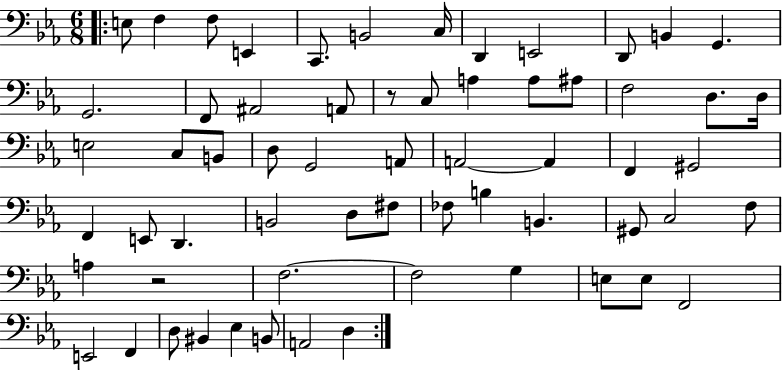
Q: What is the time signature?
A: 6/8